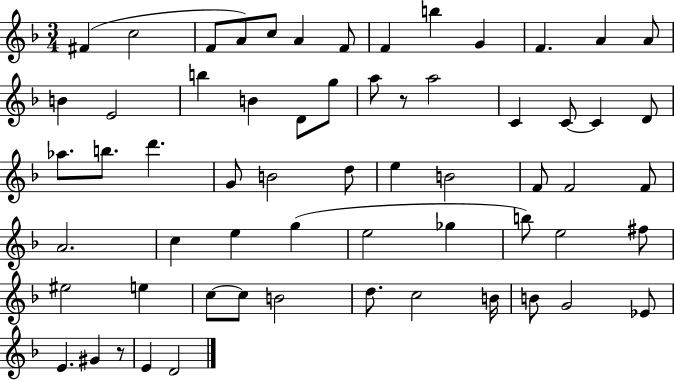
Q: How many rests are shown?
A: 2